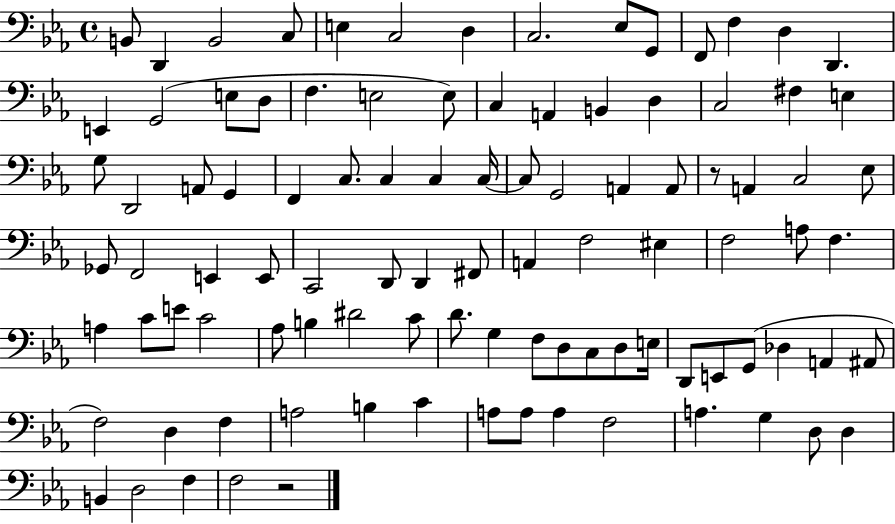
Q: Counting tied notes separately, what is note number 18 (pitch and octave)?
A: D3